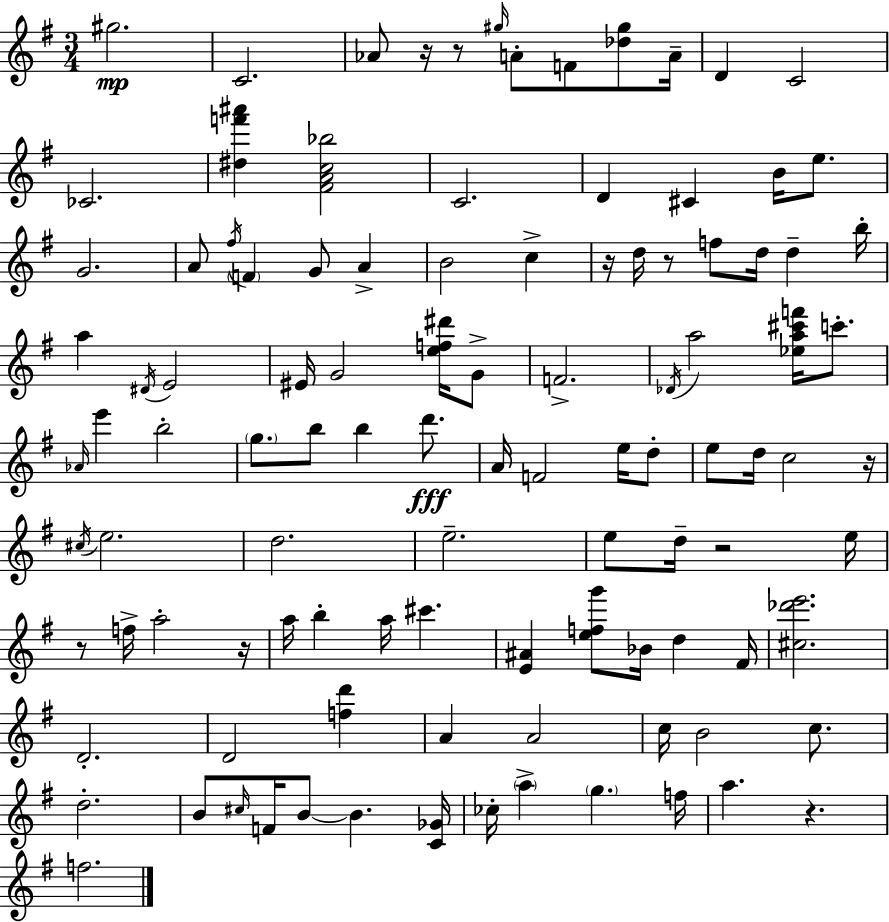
{
  \clef treble
  \numericTimeSignature
  \time 3/4
  \key e \minor
  gis''2.\mp | c'2. | aes'8 r16 r8 \grace { gis''16 } a'8-. f'8 <des'' gis''>8 a'16-- | d'4 c'2 | \break ces'2. | <dis'' f''' ais'''>4 <fis' a' c'' bes''>2 | c'2. | d'4 cis'4 b'16 e''8. | \break g'2. | a'8 \acciaccatura { fis''16 } \parenthesize f'4 g'8 a'4-> | b'2 c''4-> | r16 d''16 r8 f''8 d''16 d''4-- b''16-. | \break a''4 \acciaccatura { dis'16 } e'2 | eis'16 g'2 <e'' f'' dis'''>16 g'8-> | f'2.-> | \acciaccatura { des'16 } a''2 <ees'' a'' cis''' f'''>16 c'''8.-. | \break \grace { aes'16 } e'''4 b''2-. | \parenthesize g''8. b''8 b''4 d'''8.\fff | a'16 f'2 e''16 d''8-. | e''8 d''16 c''2 r16 | \break \acciaccatura { cis''16 } e''2. | d''2. | e''2.-- | e''8 d''16-- r2 e''16 | \break r8 f''16-> a''2-. r16 | a''16 b''4-. a''16 cis'''4. | <e' ais'>4 <e'' f'' g'''>8 bes'16 d''4 fis'16 | <cis'' des''' e'''>2. | \break d'2.-. | d'2 <f'' d'''>4 | a'4 a'2 | c''16 b'2 c''8. | \break d''2.-. | b'8 \grace { cis''16 } f'16 b'8~ b'4. <c' ges'>16 | ces''16-. \parenthesize a''4-> \parenthesize g''4. f''16 | a''4. r4. | \break f''2. | \bar "|."
}